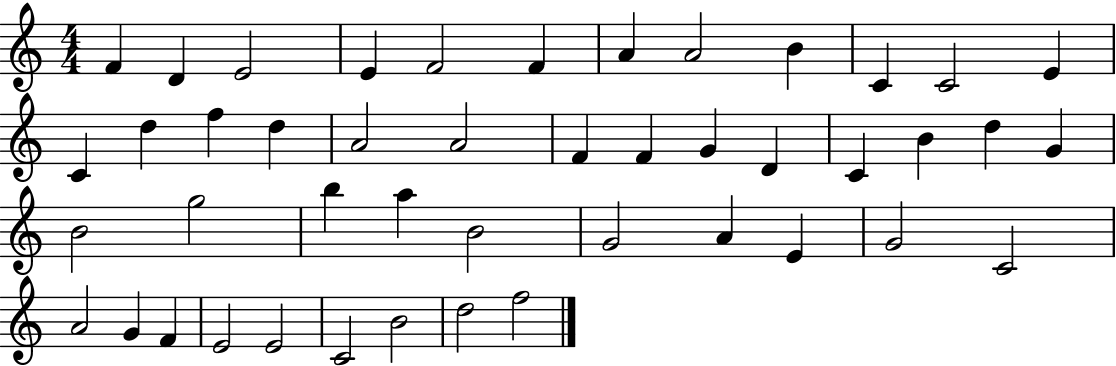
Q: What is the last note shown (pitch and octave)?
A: F5